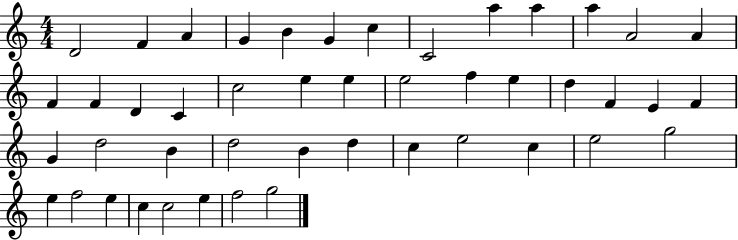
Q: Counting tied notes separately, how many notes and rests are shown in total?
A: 46